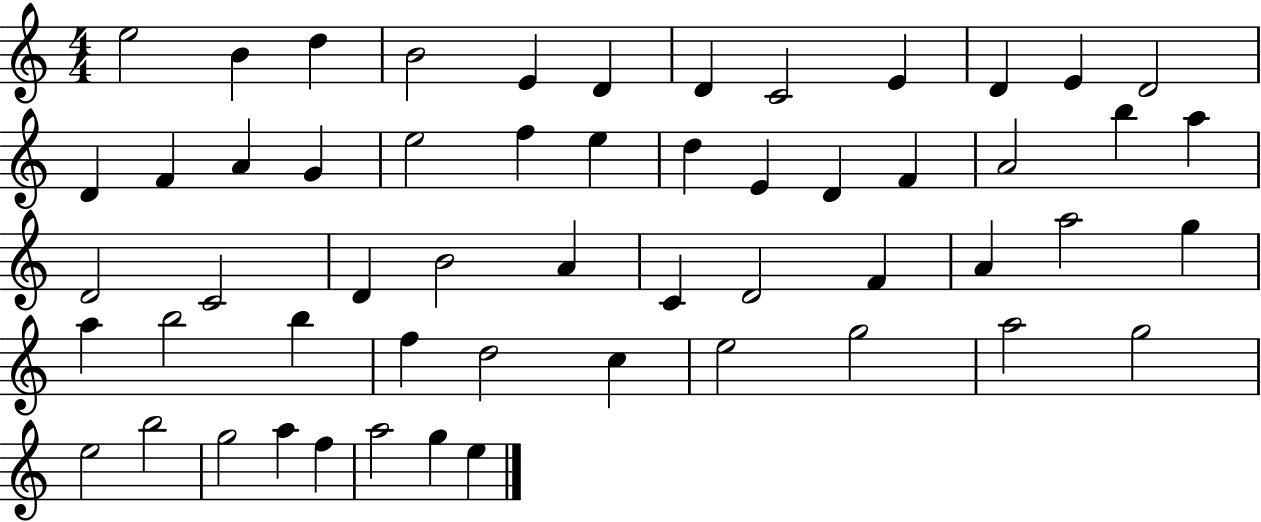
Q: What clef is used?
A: treble